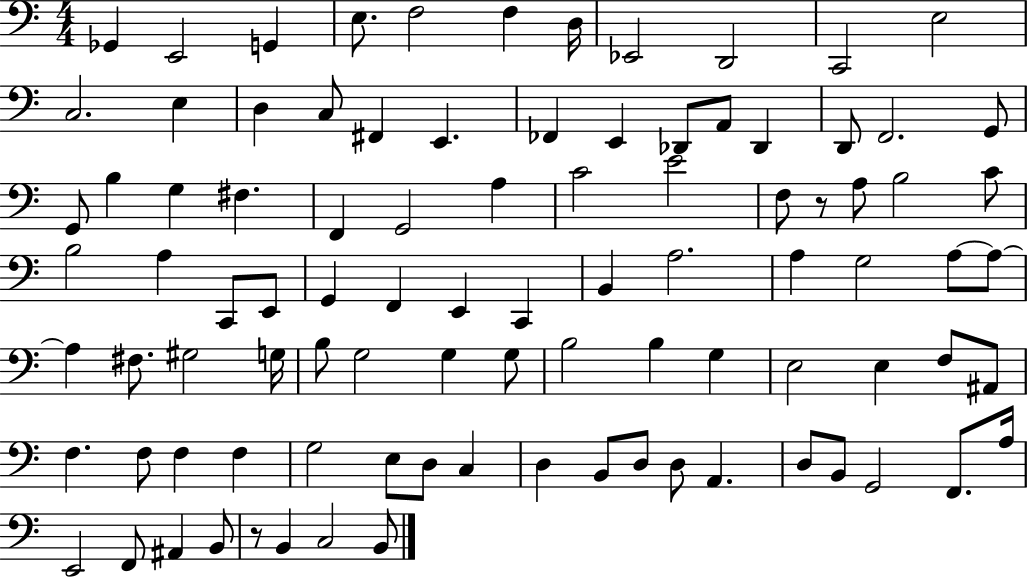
Gb2/q E2/h G2/q E3/e. F3/h F3/q D3/s Eb2/h D2/h C2/h E3/h C3/h. E3/q D3/q C3/e F#2/q E2/q. Fb2/q E2/q Db2/e A2/e Db2/q D2/e F2/h. G2/e G2/e B3/q G3/q F#3/q. F2/q G2/h A3/q C4/h E4/h F3/e R/e A3/e B3/h C4/e B3/h A3/q C2/e E2/e G2/q F2/q E2/q C2/q B2/q A3/h. A3/q G3/h A3/e A3/e A3/q F#3/e. G#3/h G3/s B3/e G3/h G3/q G3/e B3/h B3/q G3/q E3/h E3/q F3/e A#2/e F3/q. F3/e F3/q F3/q G3/h E3/e D3/e C3/q D3/q B2/e D3/e D3/e A2/q. D3/e B2/e G2/h F2/e. A3/s E2/h F2/e A#2/q B2/e R/e B2/q C3/h B2/e